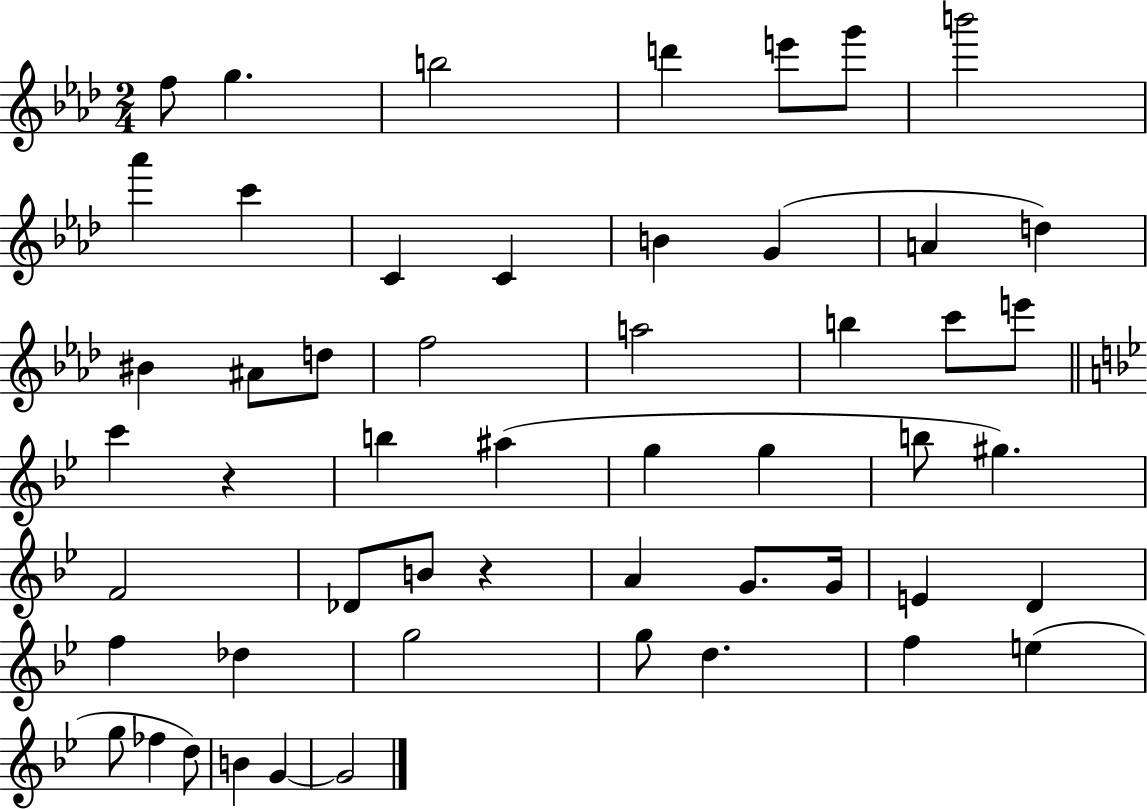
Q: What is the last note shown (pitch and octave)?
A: G4